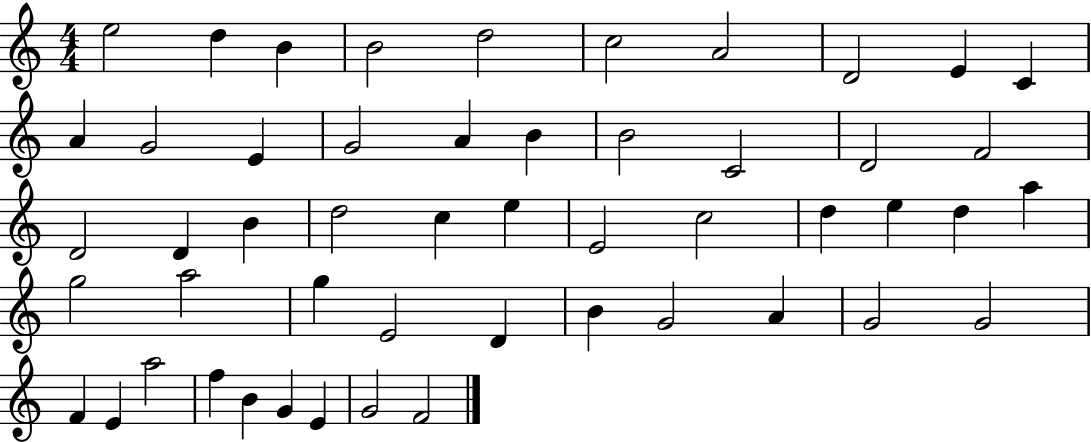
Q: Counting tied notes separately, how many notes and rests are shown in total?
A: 51